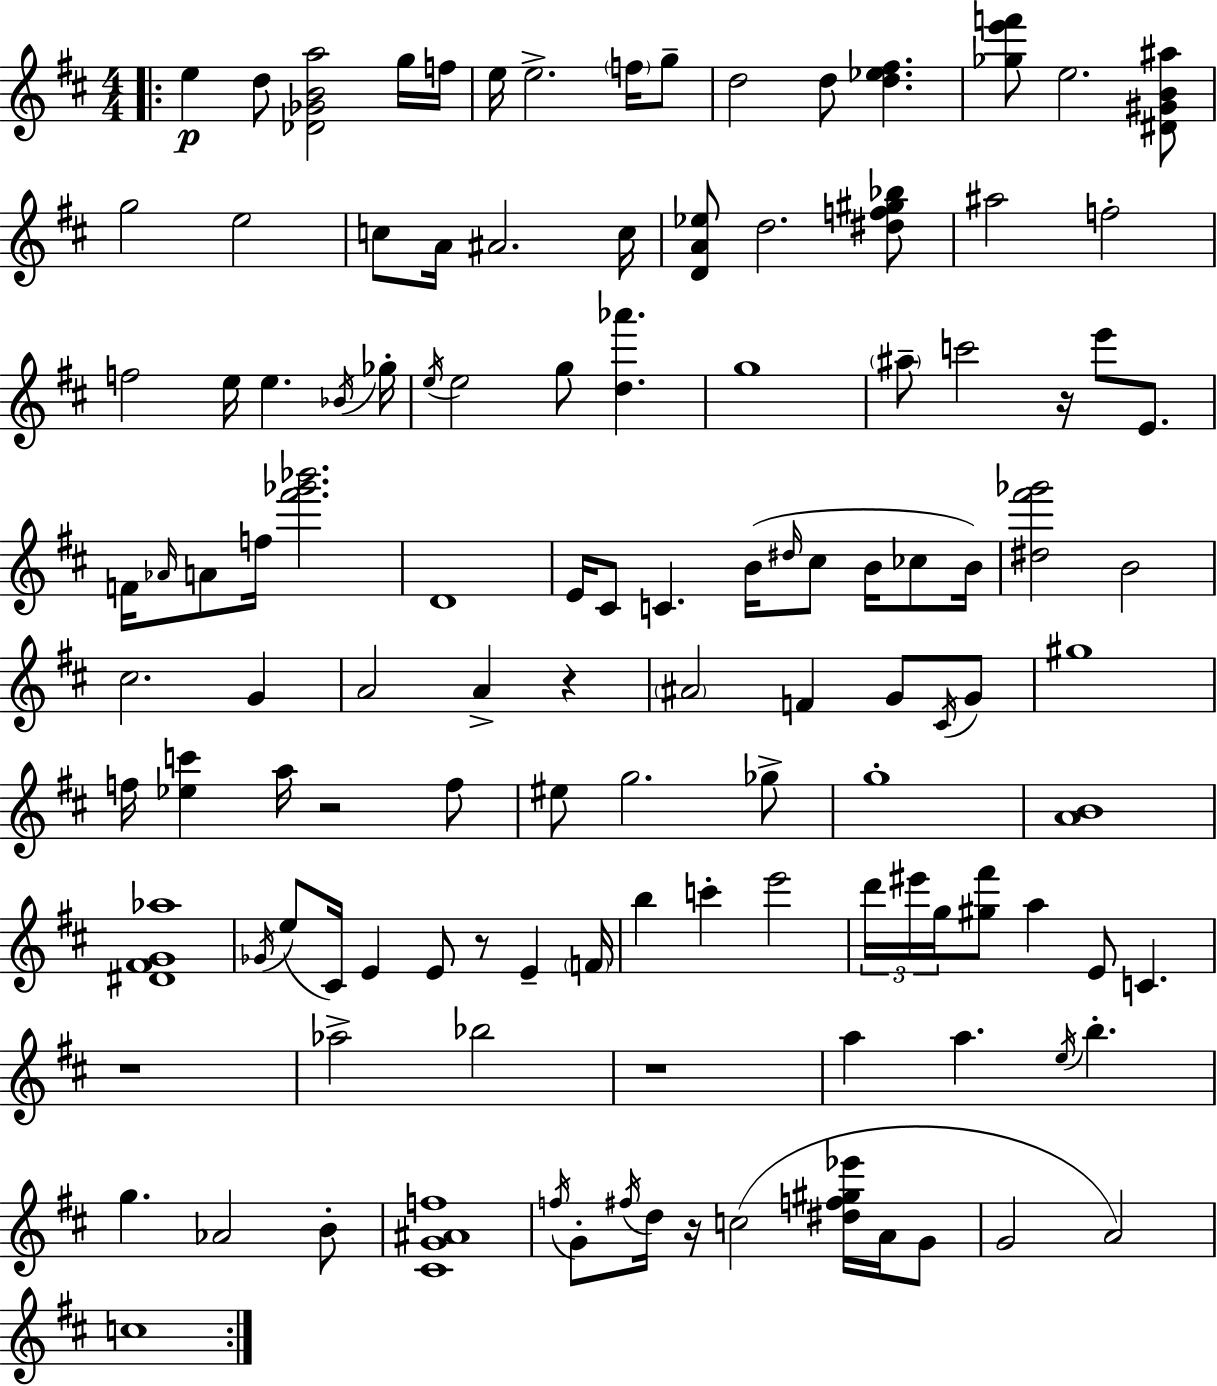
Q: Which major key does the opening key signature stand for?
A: D major